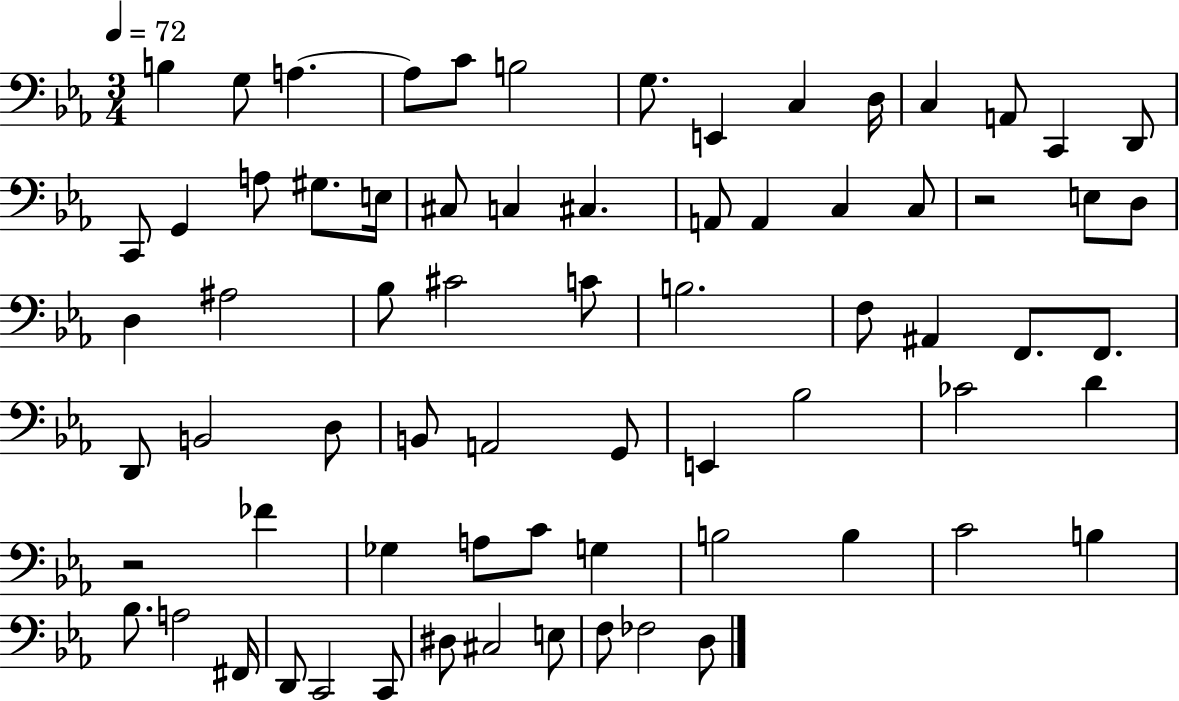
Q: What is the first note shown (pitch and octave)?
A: B3